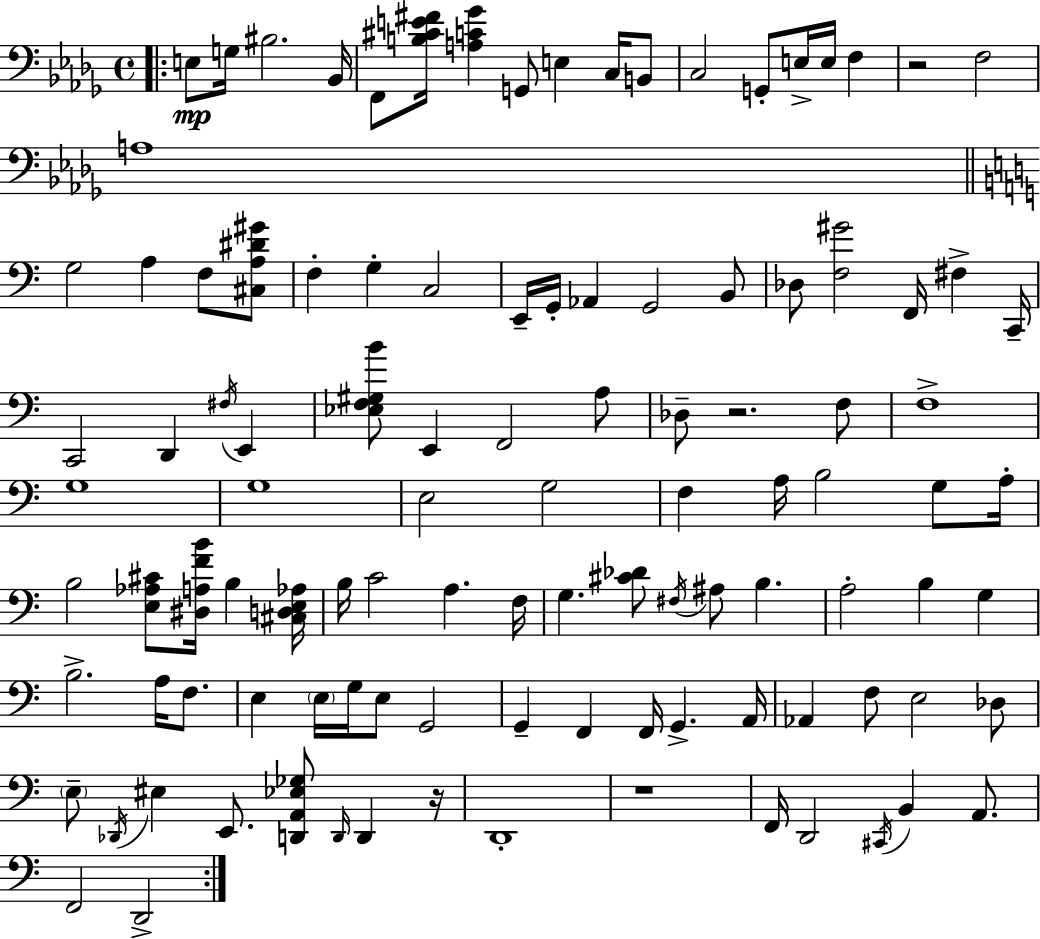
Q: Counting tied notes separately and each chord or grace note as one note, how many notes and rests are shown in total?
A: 108